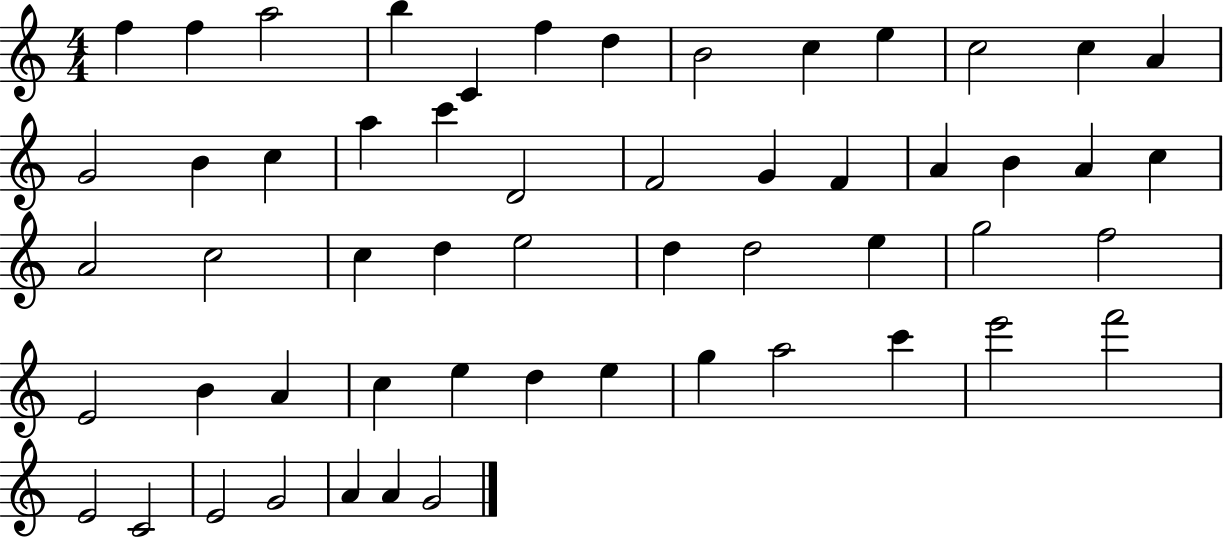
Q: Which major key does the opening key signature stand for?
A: C major